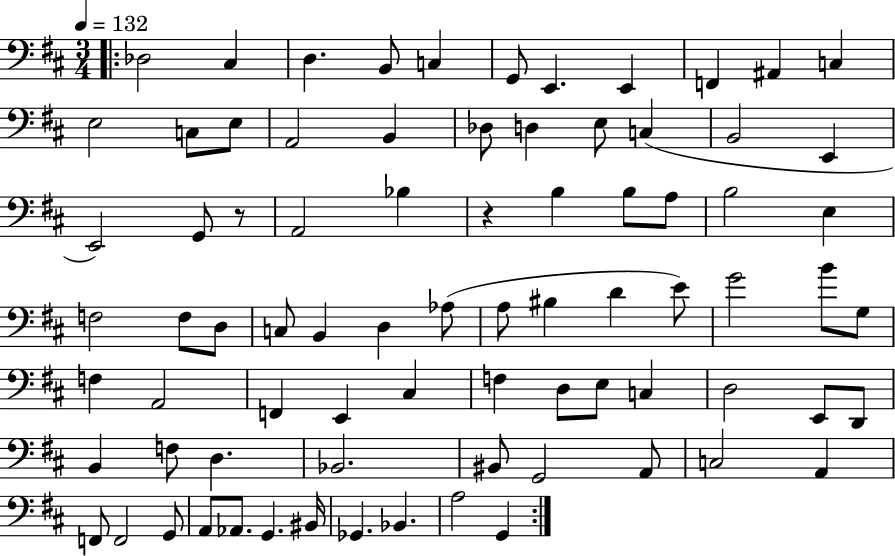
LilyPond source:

{
  \clef bass
  \numericTimeSignature
  \time 3/4
  \key d \major
  \tempo 4 = 132
  \repeat volta 2 { \bar ".|:" des2 cis4 | d4. b,8 c4 | g,8 e,4. e,4 | f,4 ais,4 c4 | \break e2 c8 e8 | a,2 b,4 | des8 d4 e8 c4( | b,2 e,4 | \break e,2) g,8 r8 | a,2 bes4 | r4 b4 b8 a8 | b2 e4 | \break f2 f8 d8 | c8 b,4 d4 aes8( | a8 bis4 d'4 e'8) | g'2 b'8 g8 | \break f4 a,2 | f,4 e,4 cis4 | f4 d8 e8 c4 | d2 e,8 d,8 | \break b,4 f8 d4. | bes,2. | bis,8 g,2 a,8 | c2 a,4 | \break f,8 f,2 g,8 | a,8 aes,8. g,4. bis,16 | ges,4. bes,4. | a2 g,4 | \break }
}